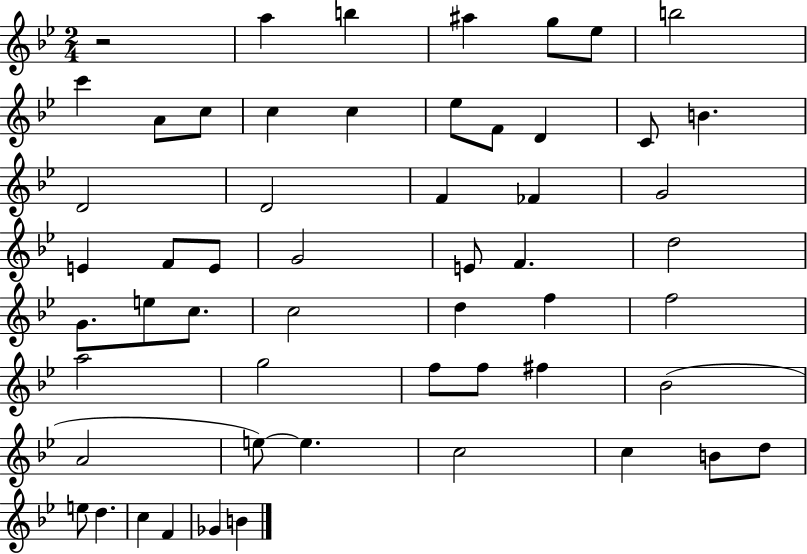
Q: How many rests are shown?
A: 1